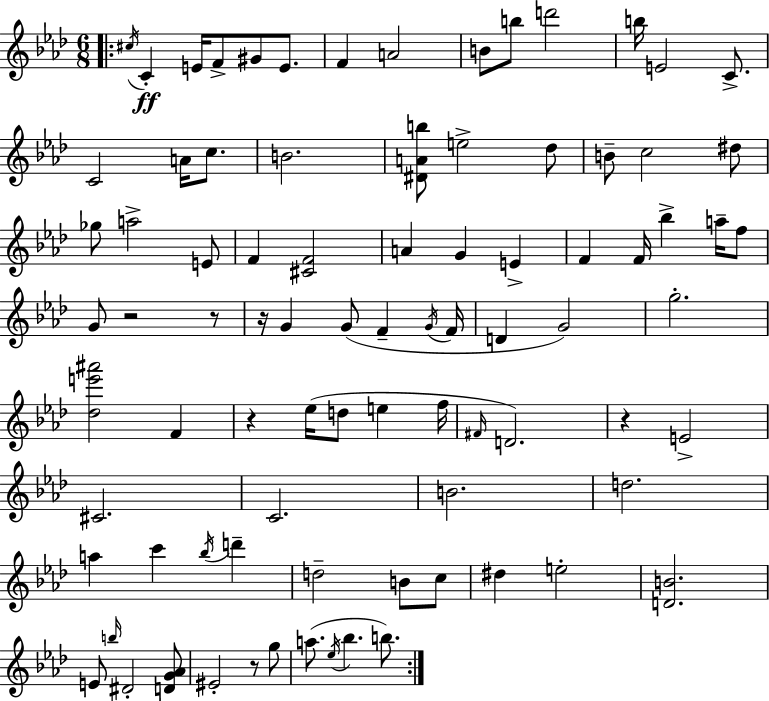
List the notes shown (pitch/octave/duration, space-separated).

{C#5/s} C4/q E4/s F4/e G#4/e E4/e. F4/q A4/h B4/e B5/e D6/h B5/s E4/h C4/e. C4/h A4/s C5/e. B4/h. [D#4,A4,B5]/e E5/h Db5/e B4/e C5/h D#5/e Gb5/e A5/h E4/e F4/q [C#4,F4]/h A4/q G4/q E4/q F4/q F4/s Bb5/q A5/s F5/e G4/e R/h R/e R/s G4/q G4/e F4/q {G4/s} F4/s D4/q G4/h G5/h. [Db5,E6,A#6]/h F4/q R/q Eb5/s D5/e E5/q F5/s {F#4/s} D4/h. R/q E4/h C#4/h. C4/h. B4/h. D5/h. A5/q C6/q {Bb5/s} D6/q D5/h B4/e C5/e D#5/q E5/h [D4,B4]/h. E4/e {B5/s} D#4/h [D4,G4,Ab4]/e E#4/h R/e G5/e A5/e. {Eb5/s} Bb5/q. B5/e.